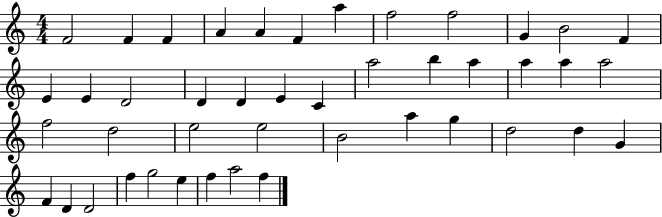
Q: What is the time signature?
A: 4/4